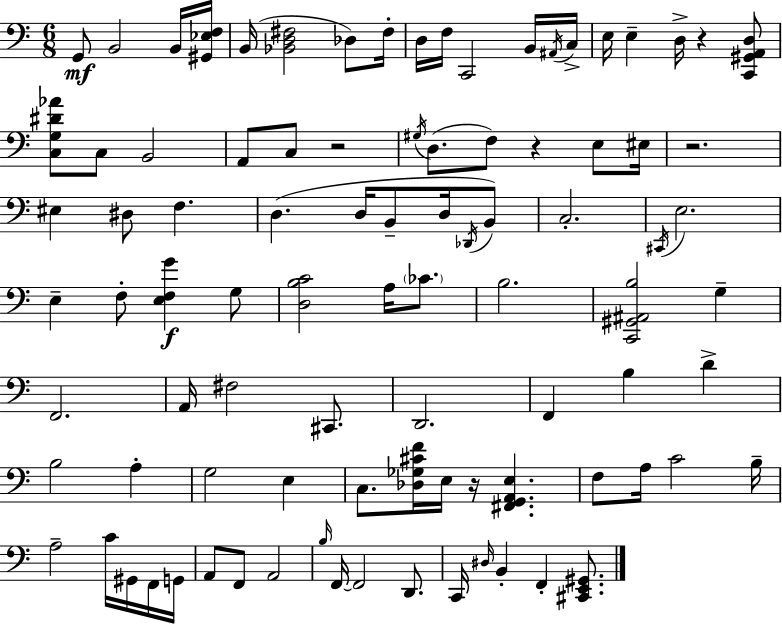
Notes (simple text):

G2/e B2/h B2/s [G#2,Eb3,F3]/s B2/s [Bb2,D3,F#3]/h Db3/e F#3/s D3/s F3/s C2/h B2/s {A#2/s} C3/s E3/s E3/q D3/s R/q [C2,G#2,A2,D3]/e [C3,G3,D#4,Ab4]/e C3/e B2/h A2/e C3/e R/h {G#3/s} D3/e. F3/e R/q E3/e E#3/s R/h. E#3/q D#3/e F3/q. D3/q. D3/s B2/e D3/s {Db2/s} B2/e C3/h. {C#2/s} E3/h. E3/q F3/e [E3,F3,G4]/q G3/e [D3,B3,C4]/h A3/s Cb4/e. B3/h. [C2,G#2,A#2,B3]/h G3/q F2/h. A2/s F#3/h C#2/e. D2/h. F2/q B3/q D4/q B3/h A3/q G3/h E3/q C3/e. [Db3,Gb3,C#4,F4]/s E3/s R/s [F#2,G2,A2,E3]/q. F3/e A3/s C4/h B3/s A3/h C4/s G#2/s F2/s G2/s A2/e F2/e A2/h {B3/s} F2/s F2/h D2/e. C2/s {D#3/s} B2/q F2/q [C#2,E2,G#2]/e.